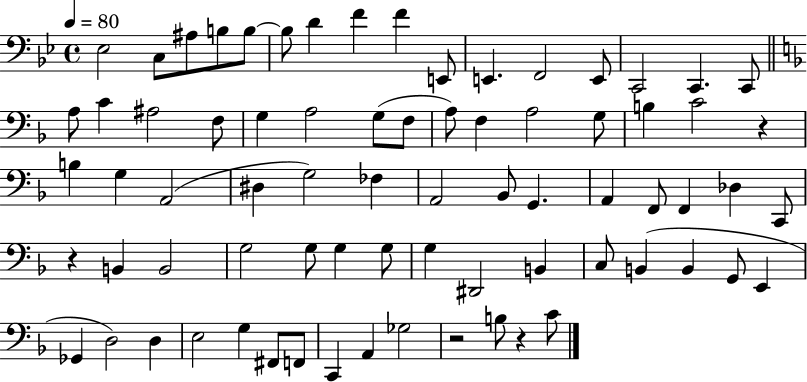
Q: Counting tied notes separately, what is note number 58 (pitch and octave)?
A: E2